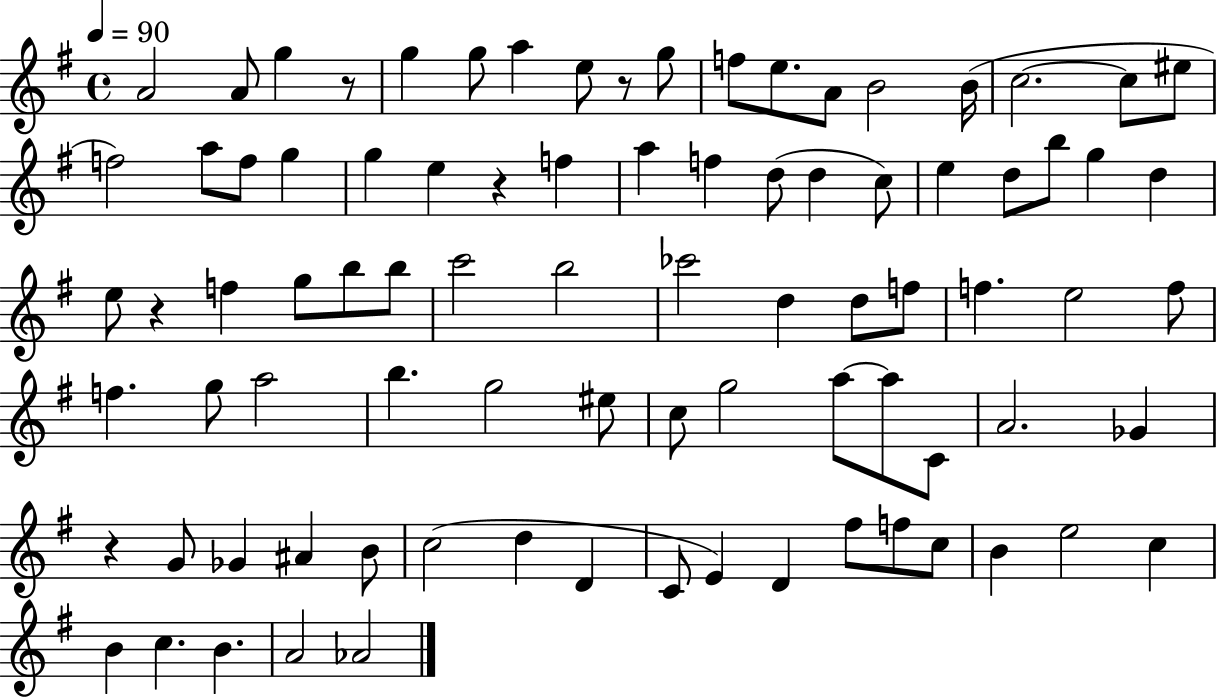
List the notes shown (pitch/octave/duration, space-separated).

A4/h A4/e G5/q R/e G5/q G5/e A5/q E5/e R/e G5/e F5/e E5/e. A4/e B4/h B4/s C5/h. C5/e E#5/e F5/h A5/e F5/e G5/q G5/q E5/q R/q F5/q A5/q F5/q D5/e D5/q C5/e E5/q D5/e B5/e G5/q D5/q E5/e R/q F5/q G5/e B5/e B5/e C6/h B5/h Cb6/h D5/q D5/e F5/e F5/q. E5/h F5/e F5/q. G5/e A5/h B5/q. G5/h E#5/e C5/e G5/h A5/e A5/e C4/e A4/h. Gb4/q R/q G4/e Gb4/q A#4/q B4/e C5/h D5/q D4/q C4/e E4/q D4/q F#5/e F5/e C5/e B4/q E5/h C5/q B4/q C5/q. B4/q. A4/h Ab4/h